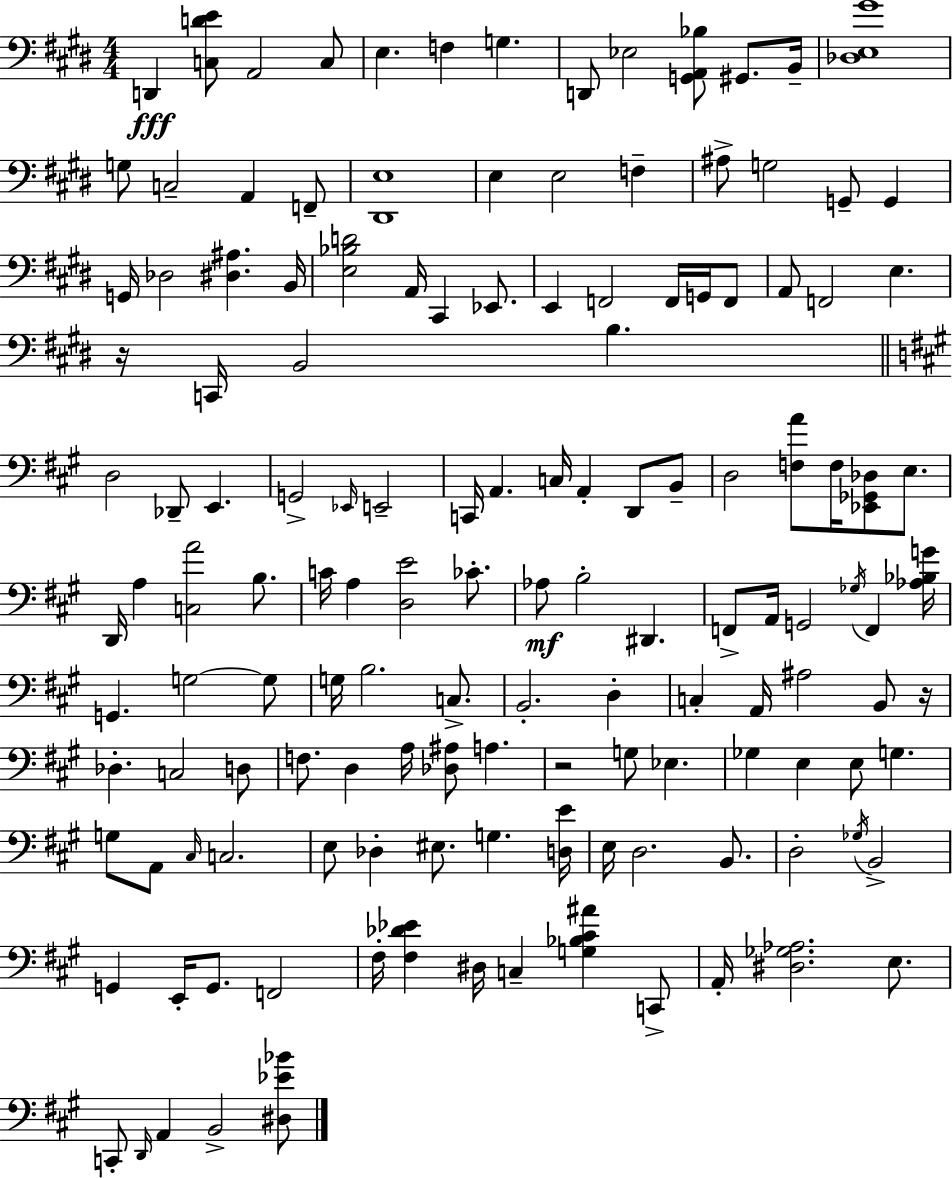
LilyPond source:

{
  \clef bass
  \numericTimeSignature
  \time 4/4
  \key e \major
  d,4\fff <c d' e'>8 a,2 c8 | e4. f4 g4. | d,8 ees2 <g, a, bes>8 gis,8. b,16-- | <des e gis'>1 | \break g8 c2-- a,4 f,8-- | <dis, e>1 | e4 e2 f4-- | ais8-> g2 g,8-- g,4 | \break g,16 des2 <dis ais>4. b,16 | <e bes d'>2 a,16 cis,4 ees,8. | e,4 f,2 f,16 g,16 f,8 | a,8 f,2 e4. | \break r16 c,16 b,2 b4. | \bar "||" \break \key a \major d2 des,8-- e,4. | g,2-> \grace { ees,16 } e,2-- | c,16 a,4. c16 a,4-. d,8 b,8-- | d2 <f a'>8 f16 <ees, ges, des>8 e8. | \break d,16 a4 <c a'>2 b8. | c'16 a4 <d e'>2 ces'8.-. | aes8\mf b2-. dis,4. | f,8-> a,16 g,2 \acciaccatura { ges16 } f,4 <aes bes g'>16 | \break g,4. g2~ g8 | g16 b2. c8.-> | b,2.-. d4-. | c4-. a,16 ais2 b,8 r16 | \break des4.-. c2 d8 | f8. d4 a16 <des ais>8 a4. | r2 g8 ees4. | ges4 e4 e8 g4. | \break g8 a,8 \grace { cis16 } c2. | e8 des4-. eis8. g4. <d e'>16 | e16 d2. b,8. | d2-. \acciaccatura { ges16 } b,2-> | \break g,4 e,16-. g,8. f,2 | fis16-. <fis des' ees'>4 dis16 c4-- <g bes cis' ais'>4 c,8-> | a,16-. <dis ges aes>2. e8. | c,8-. \grace { d,16 } a,4 b,2-> <dis ees' bes'>8 | \break \bar "|."
}